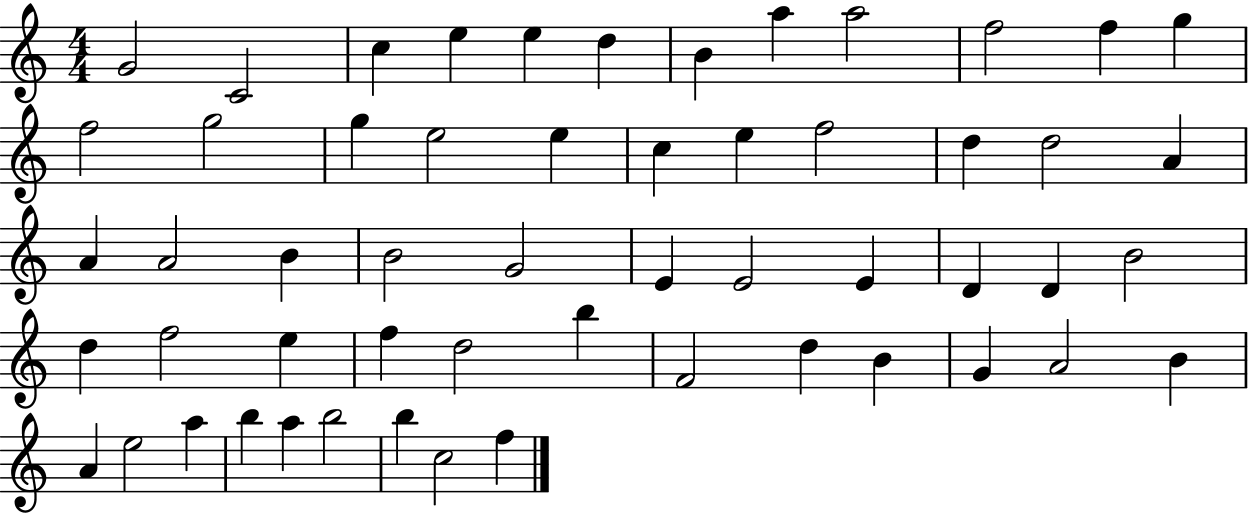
X:1
T:
M:4/4
L:1/8
K:C
G4 C4 | c2 e2 e2 d2 | B2 a2 a4 | f4 f2 g2 |
f4 g4 | g2 e4 e2 | c2 e2 f4 | d2 d4 A2 |
A2 A4 B2 | B4 G4 | E2 E4 E2 | D2 D2 B4 |
d2 f4 e2 | f2 d4 b2 | F4 d2 B2 | G2 A4 B2 |
A2 e4 a2 | b2 a2 b4 | b2 c4 f2 |]